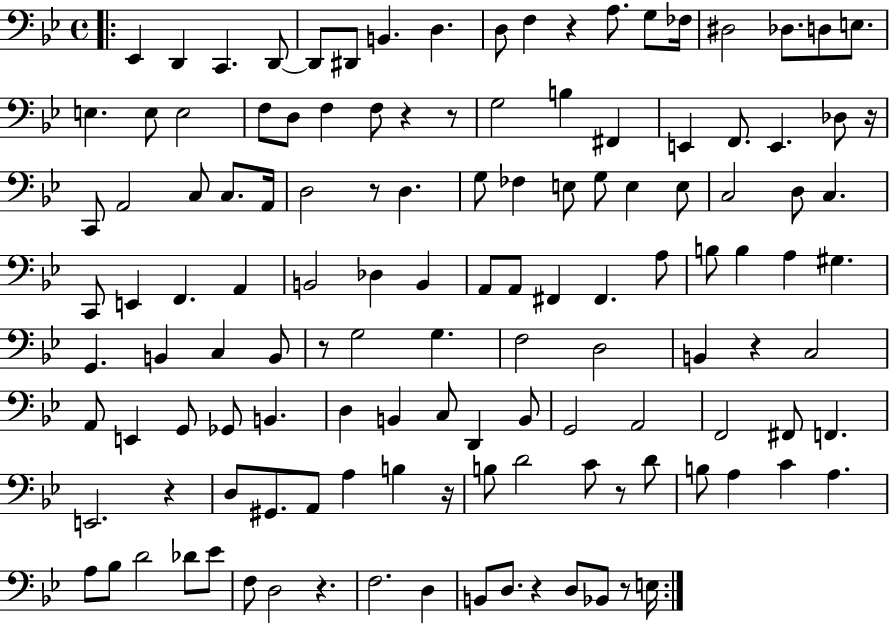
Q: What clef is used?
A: bass